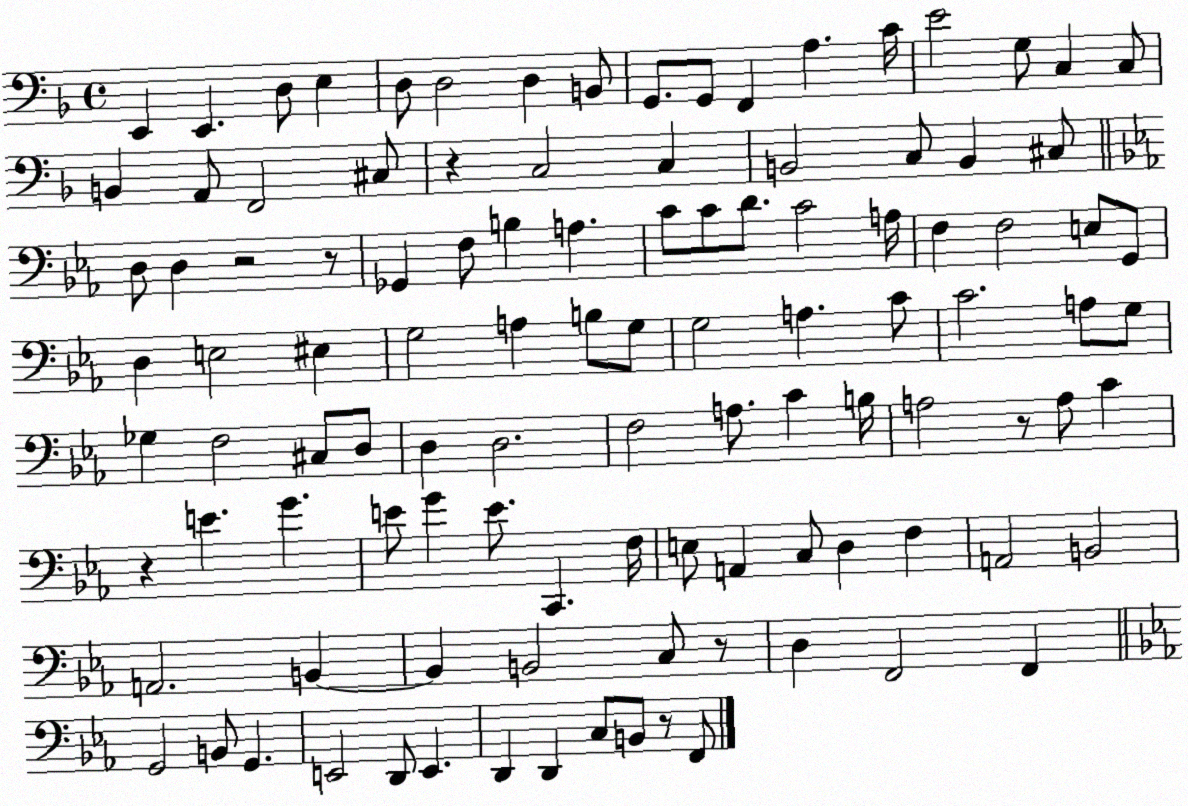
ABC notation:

X:1
T:
M:C
L:1/8
K:F clef=bass
E,,2 E,,3 D, E,2 | D, D,4 D,2 =B,, | G,,3/2 G,, F,,2 A,3 C/2 | E4 G, C,2 C, |
=B,,2 A,, F,,4 ^C, | z2 C,4 C,2 | =B,,4 C, =B,,2 ^C, ||
K:Eb clef=bass
D, D,2 z4 z | _G,,2 F, =B,2 =A,3 | C C D3/2 C4 =A,/2 | F,2 F,4 =E, G,, |
D,2 =E,4 ^E,2 | G,4 =A,2 =B, G, | G,4 =A,3 C | C6 =A, G, |
_G,2 F,4 ^C, D, | D,2 D,6 | F,4 =A,3/2 C2 =B,/2 | =A,4 z =A, C2 |
z2 =E3 G3 | =E G2 =E3/2 C,,3 F,/2 | =E, =A,,2 C, D,2 F,2 | =A,,4 =B,,4 |
=A,,6 =B,,2- | =B,,2 =B,,4 C, z | D,2 F,,4 F,,2 ||
K:Cm clef=bass
G,,4 =B,, G,,3 | =E,,4 D,, =E,,3 | D,,2 D,,2 C, =B,, z F,, |]